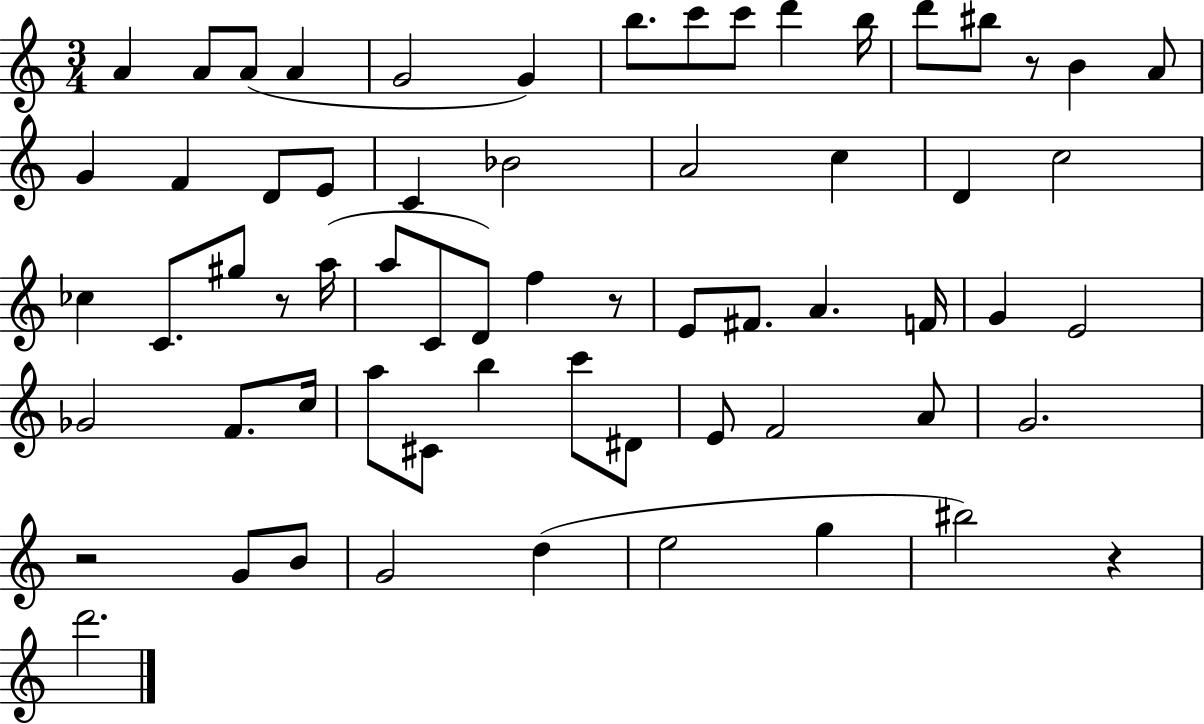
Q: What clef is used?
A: treble